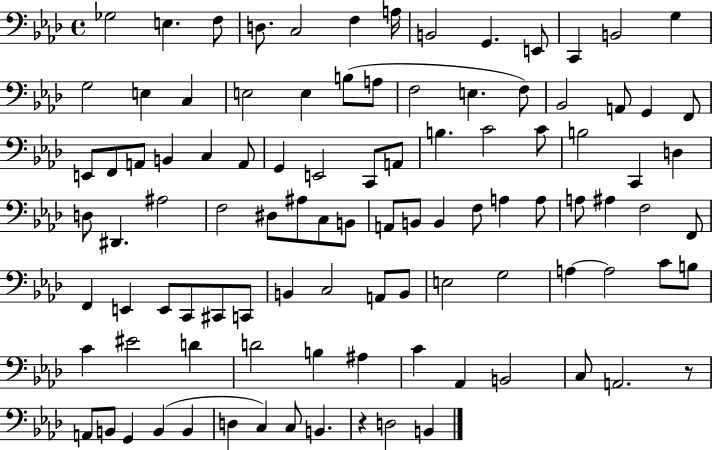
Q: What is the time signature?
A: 4/4